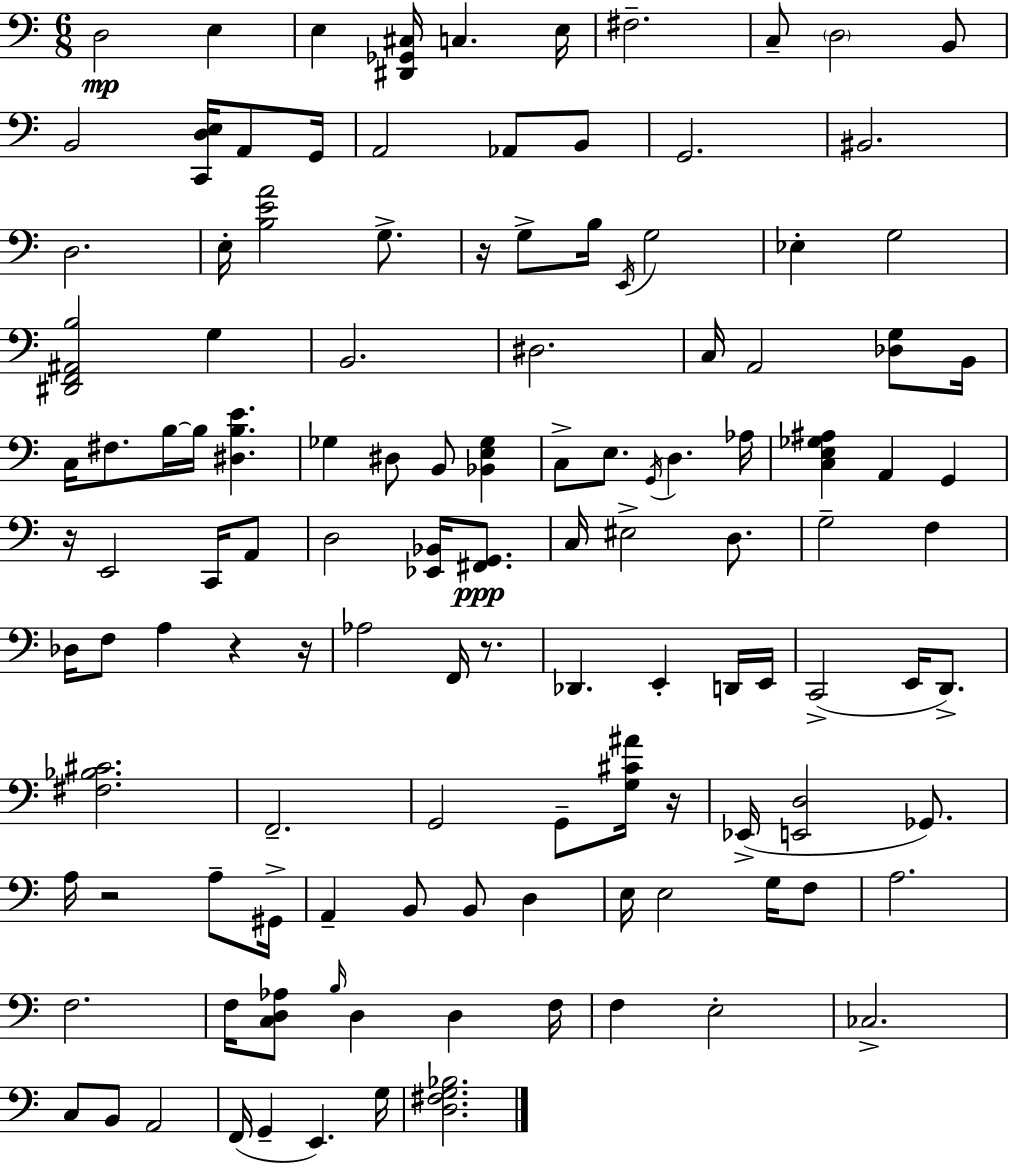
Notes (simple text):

D3/h E3/q E3/q [D#2,Gb2,C#3]/s C3/q. E3/s F#3/h. C3/e D3/h B2/e B2/h [C2,D3,E3]/s A2/e G2/s A2/h Ab2/e B2/e G2/h. B#2/h. D3/h. E3/s [B3,E4,A4]/h G3/e. R/s G3/e B3/s {E2/s} G3/h Eb3/q G3/h [D#2,F2,A#2,B3]/h G3/q B2/h. D#3/h. C3/s A2/h [Db3,G3]/e B2/s C3/s F#3/e. B3/s B3/s [D#3,B3,E4]/q. Gb3/q D#3/e B2/e [Bb2,E3,Gb3]/q C3/e E3/e. {G2/s} D3/q. Ab3/s [C3,E3,Gb3,A#3]/q A2/q G2/q R/s E2/h C2/s A2/e D3/h [Eb2,Bb2]/s [F#2,G2]/e. C3/s E#3/h D3/e. G3/h F3/q Db3/s F3/e A3/q R/q R/s Ab3/h F2/s R/e. Db2/q. E2/q D2/s E2/s C2/h E2/s D2/e. [F#3,Bb3,C#4]/h. F2/h. G2/h G2/e [G3,C#4,A#4]/s R/s Eb2/s [E2,D3]/h Gb2/e. A3/s R/h A3/e G#2/s A2/q B2/e B2/e D3/q E3/s E3/h G3/s F3/e A3/h. F3/h. F3/s [C3,D3,Ab3]/e {B3/s} D3/q D3/q F3/s F3/q E3/h Cb3/h. C3/e B2/e A2/h F2/s G2/q E2/q. G3/s [D3,F#3,G3,Bb3]/h.